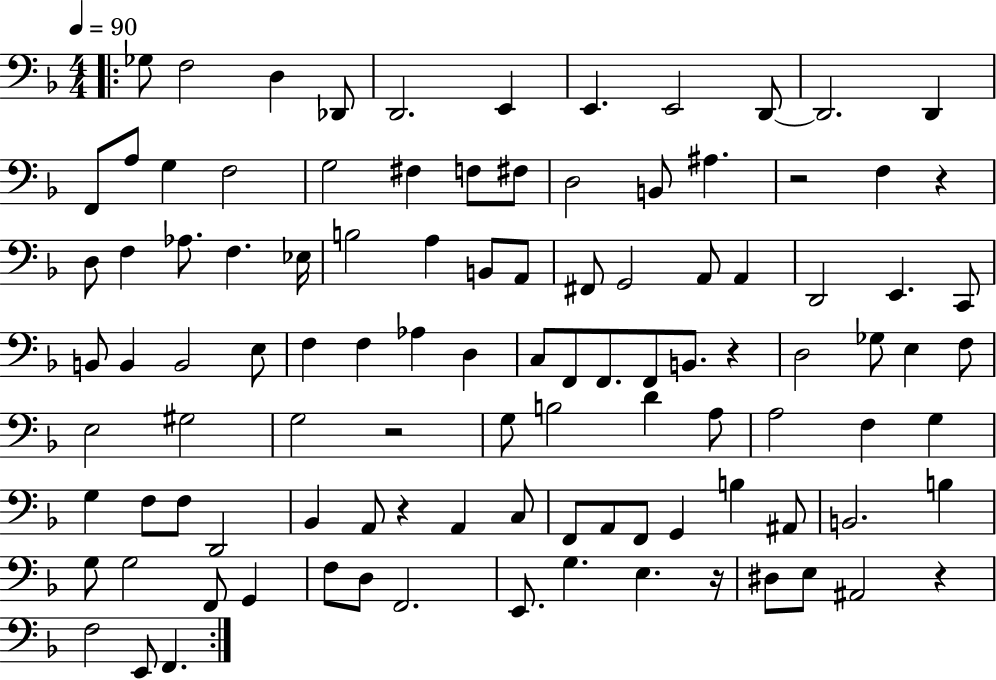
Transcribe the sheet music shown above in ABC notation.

X:1
T:
M:4/4
L:1/8
Q:1/4=90
K:F clef=bass
|: _G, F,4 D,2 _D,, | D,,6 E,,2 | E,,3 E,,4 D,,- | D,,6 D,,2 |
F,, A, G,2 F,4 | G,4 ^F,2 =F, ^F, | D,4 =B,, ^A,3 | z4 F,2 z2 |
D, F,2 _A,3/2 F,3 _E,/2 | =B,4 A,2 =B,, A,, | ^F,, G,,4 A,, A,,2 | D,,4 E,,3 C,, |
=B,, =B,,2 =B,,4 E, | F,2 F,2 _A,2 D,2 | C, F,, F,,3/2 F,, =B,,3/2 z2 | D,4 _G, E,2 F, |
E,4 ^G,4 | G,4 z4 | G, =B,4 D2 A, | A,4 F,2 G,2 |
G,2 F, F, D,,4 | B,,2 A,, z2 A,,2 C, | F,, A,, F,, G,,2 =B,2 ^A,, | =B,,6 =B,2 |
G, G,4 F,, G,,2 | F, D, F,,6 | E,,3/2 G,3 E,3 z/2 | ^D, E, ^A,,4 z2 |
F,4 E,, F,,3 :|